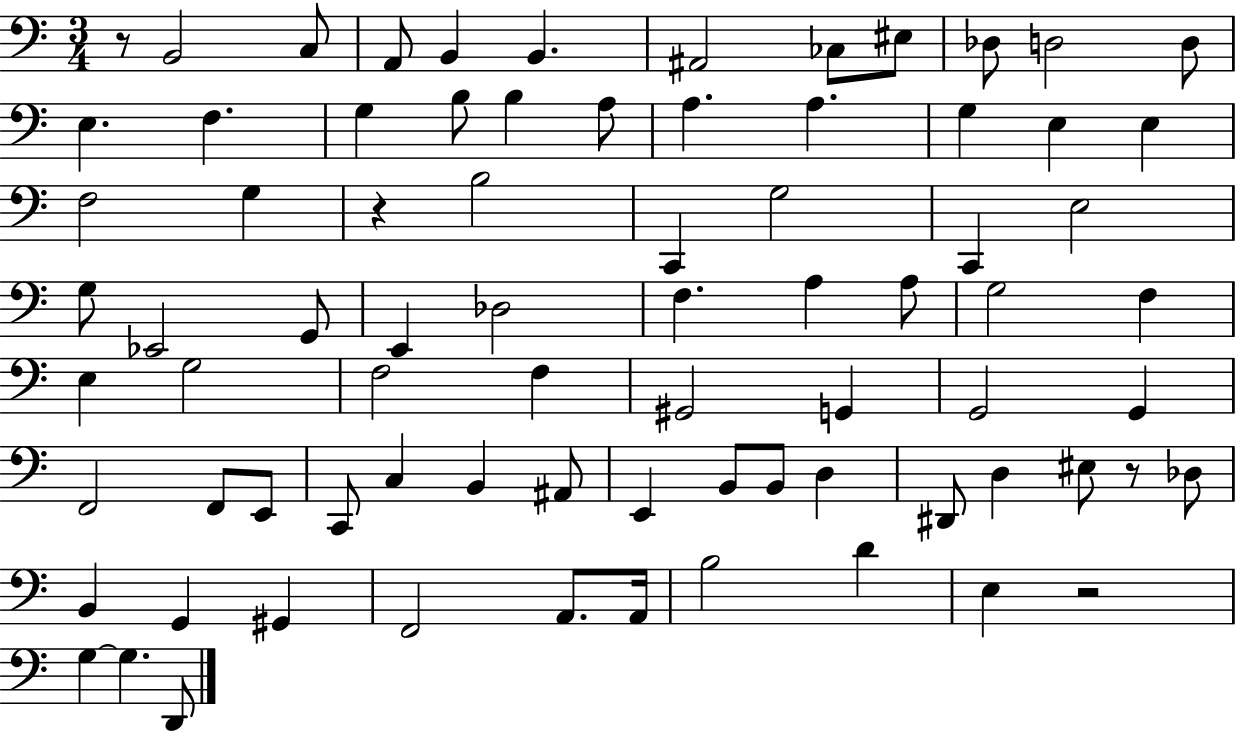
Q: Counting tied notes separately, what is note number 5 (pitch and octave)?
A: B2